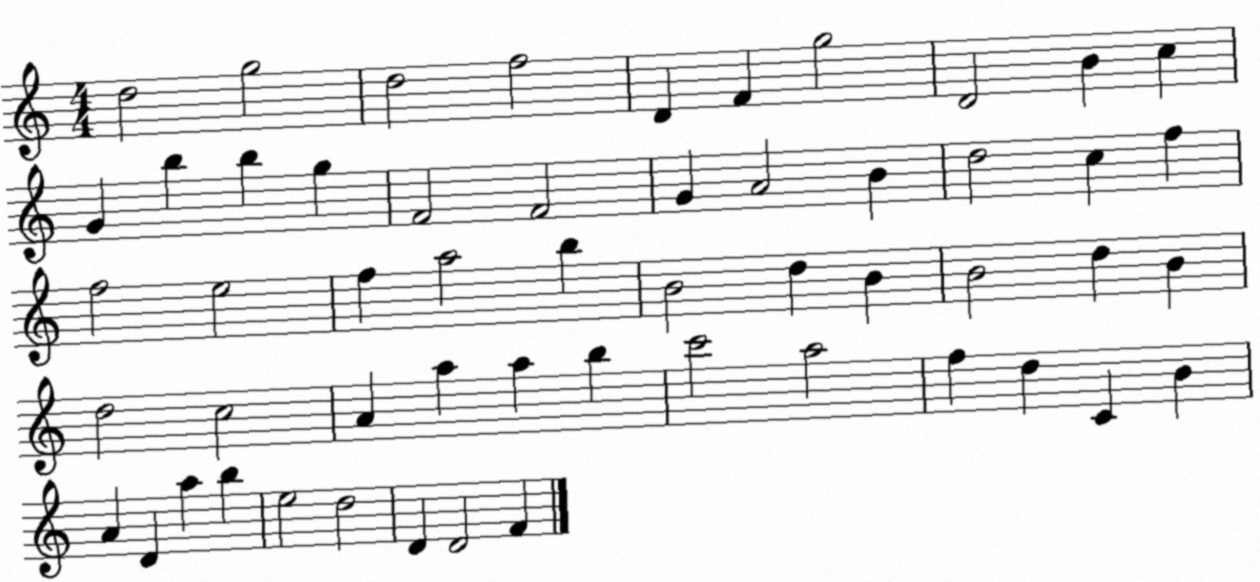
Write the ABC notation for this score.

X:1
T:
M:4/4
L:1/8
K:C
d4 g4 | d4 f4 | D2 F2 g4 | D4 B2 c2 |
G2 b2 b2 g2 | F4 F4 | G2 A4 B2 | d4 c2 f2 |
f4 e4 | f2 a4 b2 | B4 d2 B2 | B4 d2 B2 |
d4 c4 | A2 a2 a2 b2 | c'4 a4 | f2 d2 C2 B2 |
A2 D2 a2 b2 | e4 d4 | D2 D4 F2 |]